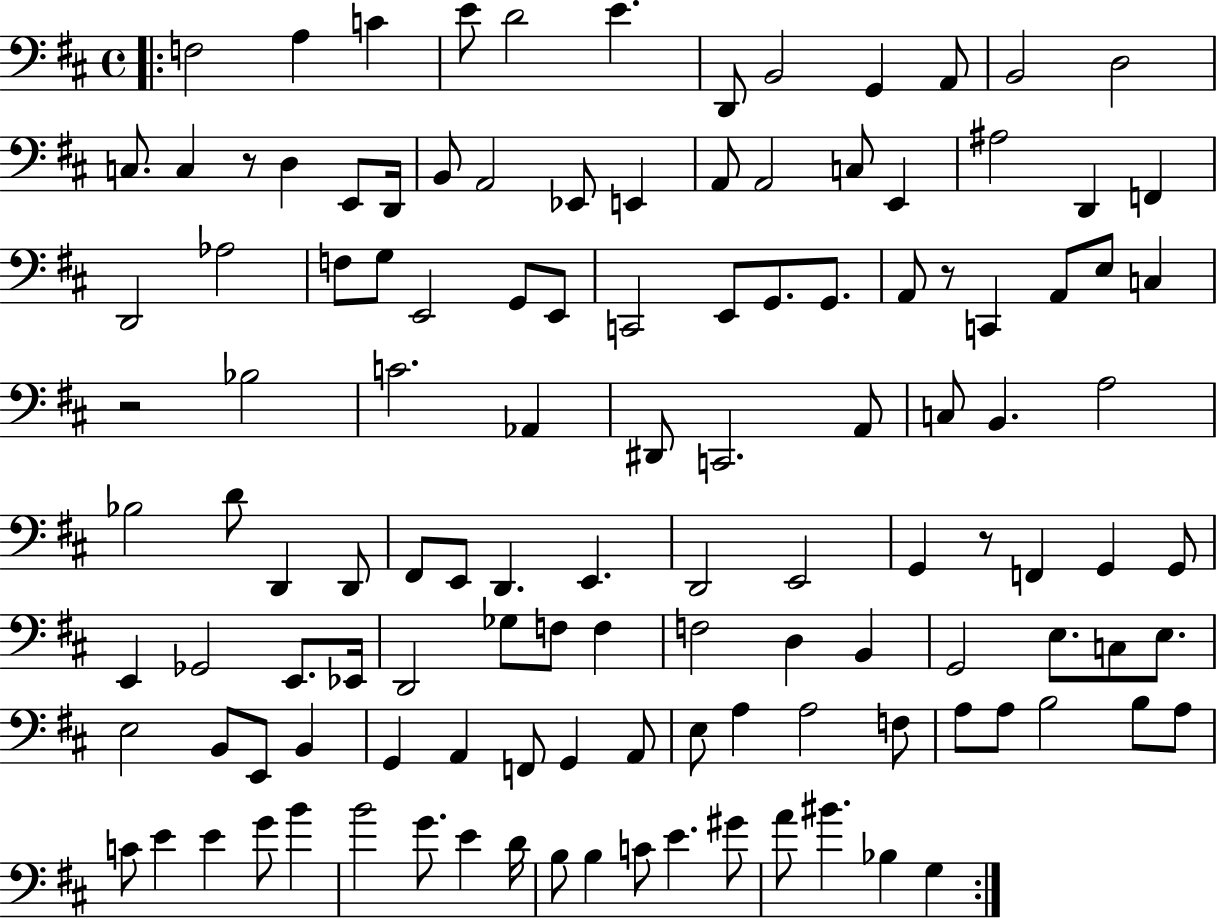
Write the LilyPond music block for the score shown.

{
  \clef bass
  \time 4/4
  \defaultTimeSignature
  \key d \major
  \repeat volta 2 { \bar ".|:" f2 a4 c'4 | e'8 d'2 e'4. | d,8 b,2 g,4 a,8 | b,2 d2 | \break c8. c4 r8 d4 e,8 d,16 | b,8 a,2 ees,8 e,4 | a,8 a,2 c8 e,4 | ais2 d,4 f,4 | \break d,2 aes2 | f8 g8 e,2 g,8 e,8 | c,2 e,8 g,8. g,8. | a,8 r8 c,4 a,8 e8 c4 | \break r2 bes2 | c'2. aes,4 | dis,8 c,2. a,8 | c8 b,4. a2 | \break bes2 d'8 d,4 d,8 | fis,8 e,8 d,4. e,4. | d,2 e,2 | g,4 r8 f,4 g,4 g,8 | \break e,4 ges,2 e,8. ees,16 | d,2 ges8 f8 f4 | f2 d4 b,4 | g,2 e8. c8 e8. | \break e2 b,8 e,8 b,4 | g,4 a,4 f,8 g,4 a,8 | e8 a4 a2 f8 | a8 a8 b2 b8 a8 | \break c'8 e'4 e'4 g'8 b'4 | b'2 g'8. e'4 d'16 | b8 b4 c'8 e'4. gis'8 | a'8 bis'4. bes4 g4 | \break }
}